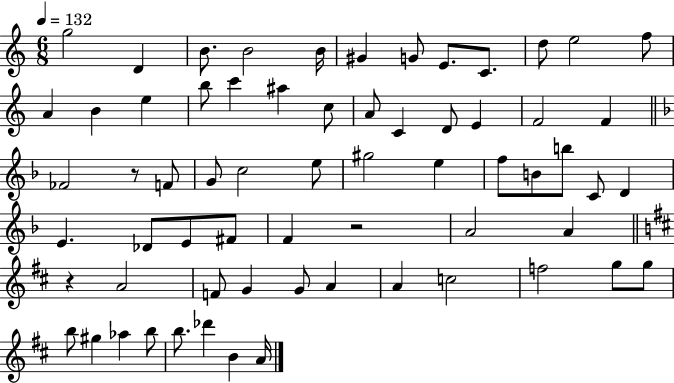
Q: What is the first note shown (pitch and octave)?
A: G5